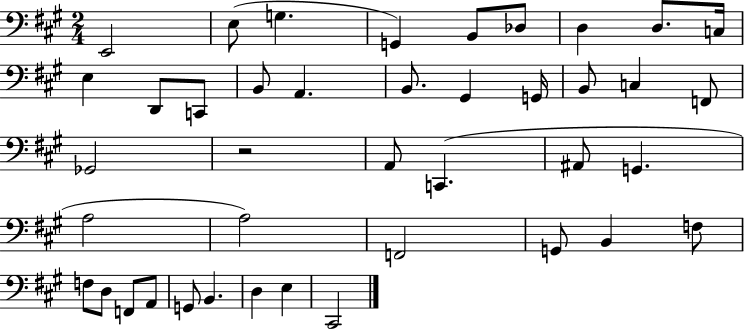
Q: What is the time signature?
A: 2/4